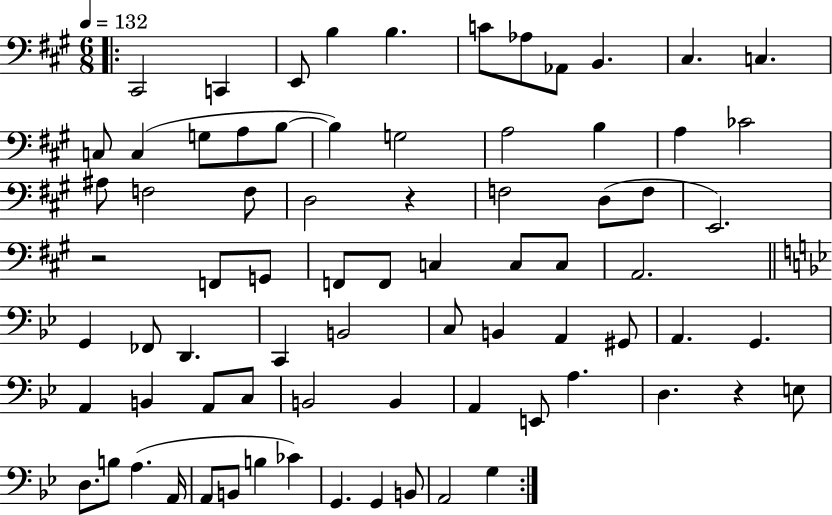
X:1
T:
M:6/8
L:1/8
Q:1/4=132
K:A clef=bass
|: C,,4 =C,,2 | E,, B,2 B,3 | =C _A, _A,, B,,3 | C,3 =C,3 |
=C, (=C,2 =G, A, B,- | B,2) =G,4 | A,4 B,2 | A,2 _C4 |
^A, =F,4 =F, | D,4 z2 | =F,4 (D, =F, | E,,6) |
z4 =F,, =G,, | =F,, =F,, =C,2 =C, =C, | A,,6 ||
K:Gm clef=bass
G,,2 _F,, D,,3 | C,,2 =B,,4 | C, =B,,2 A,,2 ^G,, | A,,3 G,,3 |
A,,2 =B,,2 A,, C, | =B,,4 =B,,2 | A,,2 =E,, A,3 | D,3 z2 =E, |
D,3/2 =B, (A,3 A,,/2 | A,, =B,, =B,2 _C2) | G,,3 G,,2 =B,, | A,,4 G,2 :|